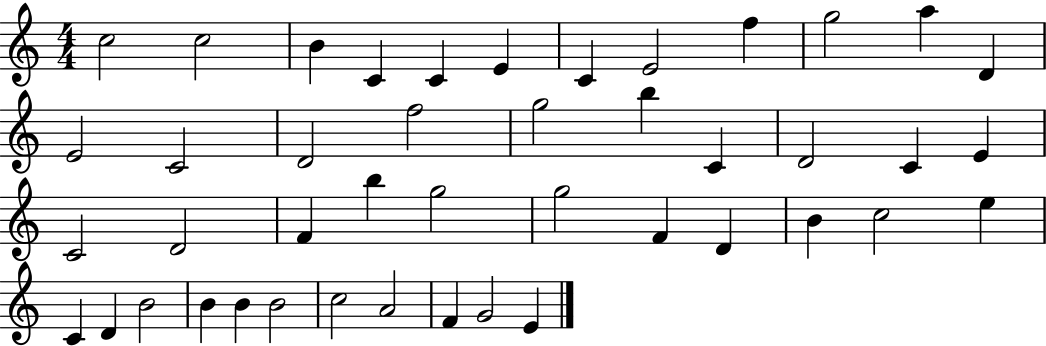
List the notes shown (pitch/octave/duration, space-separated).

C5/h C5/h B4/q C4/q C4/q E4/q C4/q E4/h F5/q G5/h A5/q D4/q E4/h C4/h D4/h F5/h G5/h B5/q C4/q D4/h C4/q E4/q C4/h D4/h F4/q B5/q G5/h G5/h F4/q D4/q B4/q C5/h E5/q C4/q D4/q B4/h B4/q B4/q B4/h C5/h A4/h F4/q G4/h E4/q